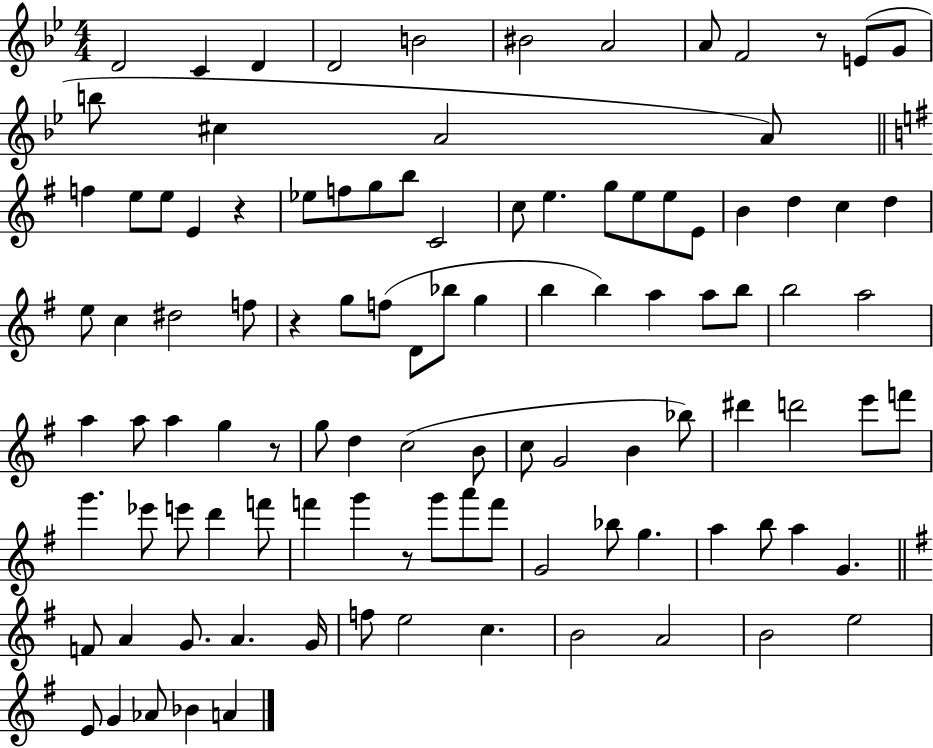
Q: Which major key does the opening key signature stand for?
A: Bb major